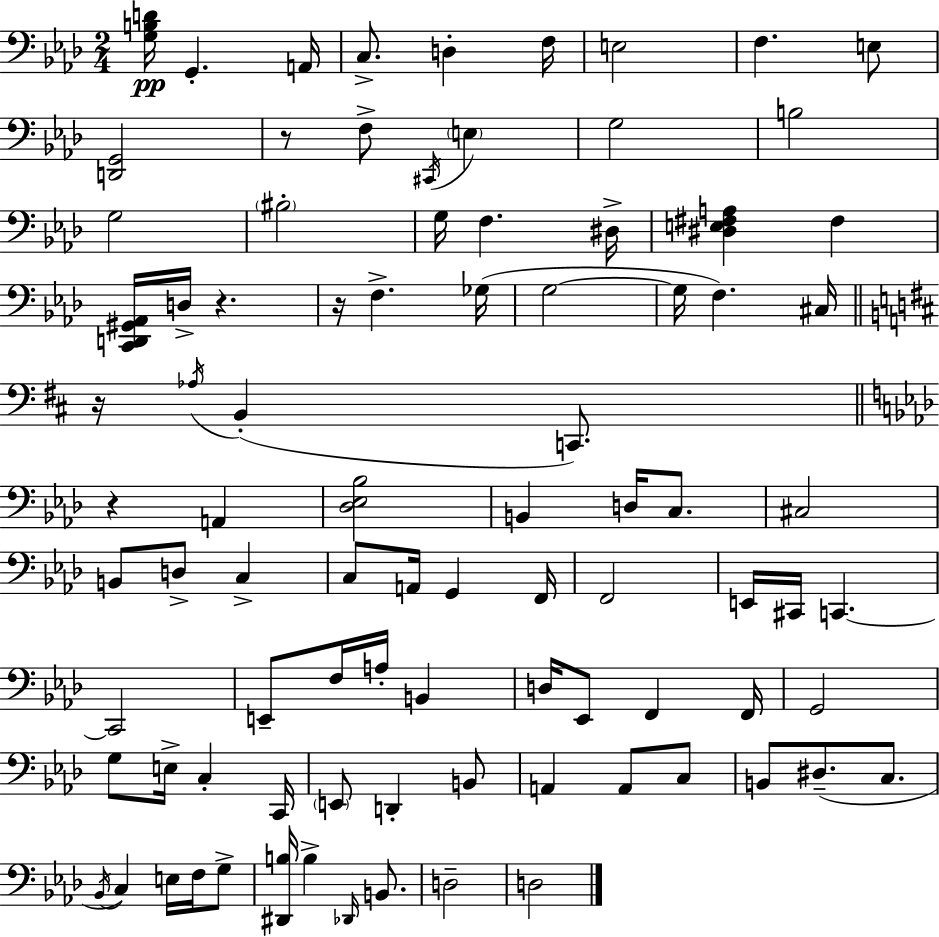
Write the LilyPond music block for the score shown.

{
  \clef bass
  \numericTimeSignature
  \time 2/4
  \key aes \major
  <g b d'>16\pp g,4.-. a,16 | c8.-> d4-. f16 | e2 | f4. e8 | \break <d, g,>2 | r8 f8-> \acciaccatura { cis,16 } \parenthesize e4 | g2 | b2 | \break g2 | \parenthesize bis2-. | g16 f4. dis16-> | <dis e fis a>4 fis4 | \break <c, d, gis, aes,>16 d16-> r4. | r16 f4.-> ges16( | g2~ | g16 f4.) cis16 | \break \bar "||" \break \key b \minor r16 \acciaccatura { aes16 }( b,4-. c,8.) | \bar "||" \break \key f \minor r4 a,4 | <des ees bes>2 | b,4 d16 c8. | cis2 | \break b,8 d8-> c4-> | c8 a,16 g,4 f,16 | f,2 | e,16 cis,16 c,4.~ | \break c,2 | e,8-- f16 a16-. b,4 | d16 ees,8 f,4 f,16 | g,2 | \break g8 e16-> c4-. c,16 | \parenthesize e,8 d,4-. b,8 | a,4 a,8 c8 | b,8 dis8.--( c8. | \break \acciaccatura { bes,16 } c4) e16 f16 g8-> | <dis, b>16 b4-> \grace { des,16 } b,8. | d2-- | d2 | \break \bar "|."
}